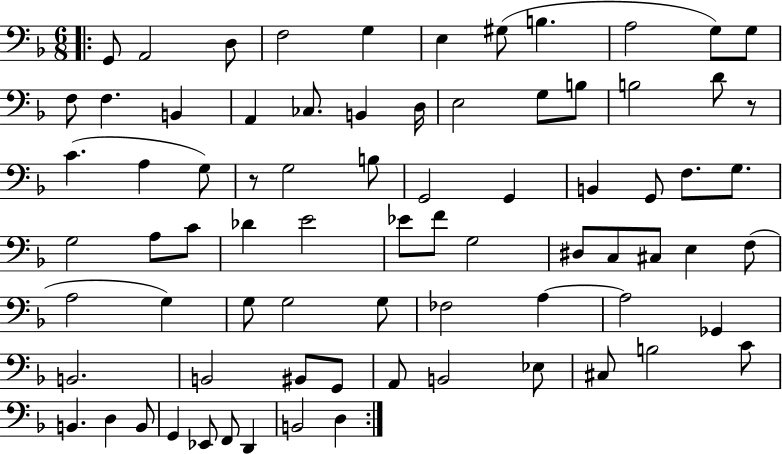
G2/e A2/h D3/e F3/h G3/q E3/q G#3/e B3/q. A3/h G3/e G3/e F3/e F3/q. B2/q A2/q Cb3/e. B2/q D3/s E3/h G3/e B3/e B3/h D4/e R/e C4/q. A3/q G3/e R/e G3/h B3/e G2/h G2/q B2/q G2/e F3/e. G3/e. G3/h A3/e C4/e Db4/q E4/h Eb4/e F4/e G3/h D#3/e C3/e C#3/e E3/q F3/e A3/h G3/q G3/e G3/h G3/e Fb3/h A3/q A3/h Gb2/q B2/h. B2/h B#2/e G2/e A2/e B2/h Eb3/e C#3/e B3/h C4/e B2/q. D3/q B2/e G2/q Eb2/e F2/e D2/q B2/h D3/q